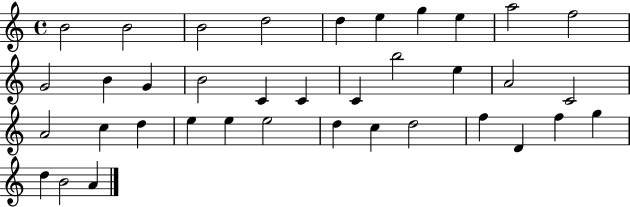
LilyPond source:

{
  \clef treble
  \time 4/4
  \defaultTimeSignature
  \key c \major
  b'2 b'2 | b'2 d''2 | d''4 e''4 g''4 e''4 | a''2 f''2 | \break g'2 b'4 g'4 | b'2 c'4 c'4 | c'4 b''2 e''4 | a'2 c'2 | \break a'2 c''4 d''4 | e''4 e''4 e''2 | d''4 c''4 d''2 | f''4 d'4 f''4 g''4 | \break d''4 b'2 a'4 | \bar "|."
}